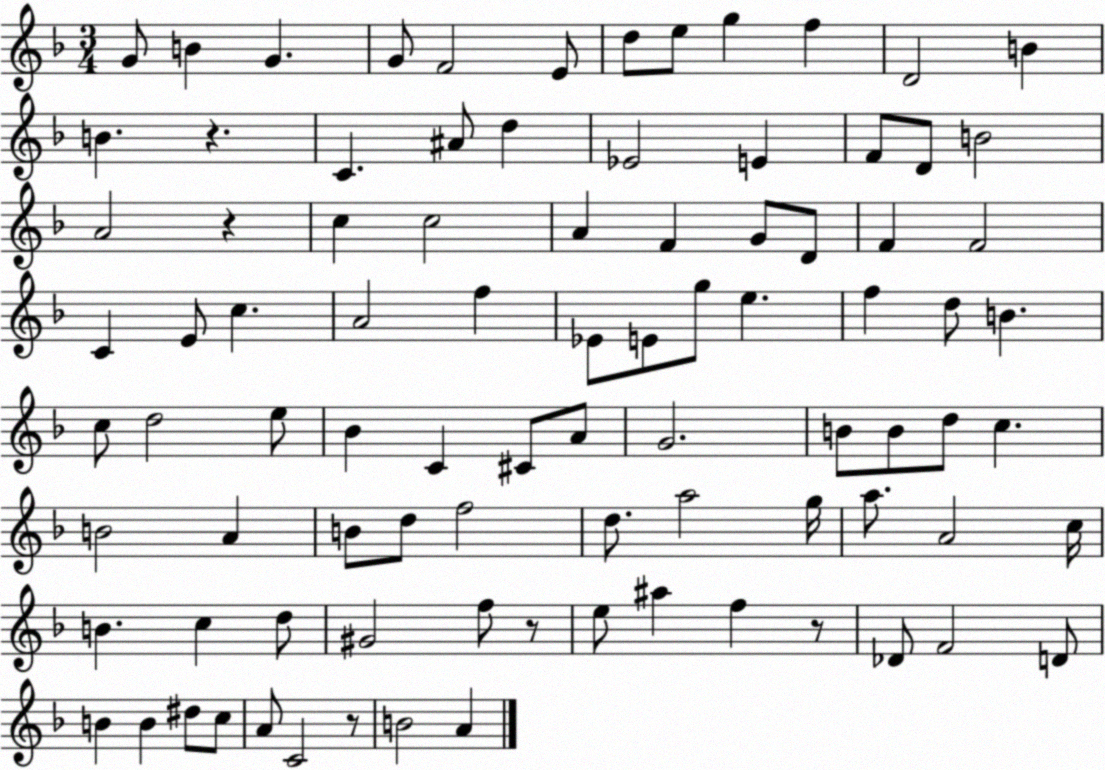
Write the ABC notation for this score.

X:1
T:
M:3/4
L:1/8
K:F
G =B2 G3 | G F4 E | d e g2 f2 | D4 =B2 |
=B3 z3 | C3 ^A d2 | _E4 =E2 | F D =B4 |
A4 z2 | c2 c4 | A2 F2 G D | F2 F4 |
C2 E c3 | A4 f2 | _E =E g =e3 | f2 d =B3 |
c d4 e | B2 C2 ^C A | G6 | =B =B d c3 |
=B4 A2 | =B d f4 | d3/2 a4 g/2 | a3/2 A4 c/2 |
=B3 c2 d | ^G4 f z | e ^a2 f2 z | _D F4 =D |
=B2 =B2 ^d c | A C4 z | =B4 A2 |]